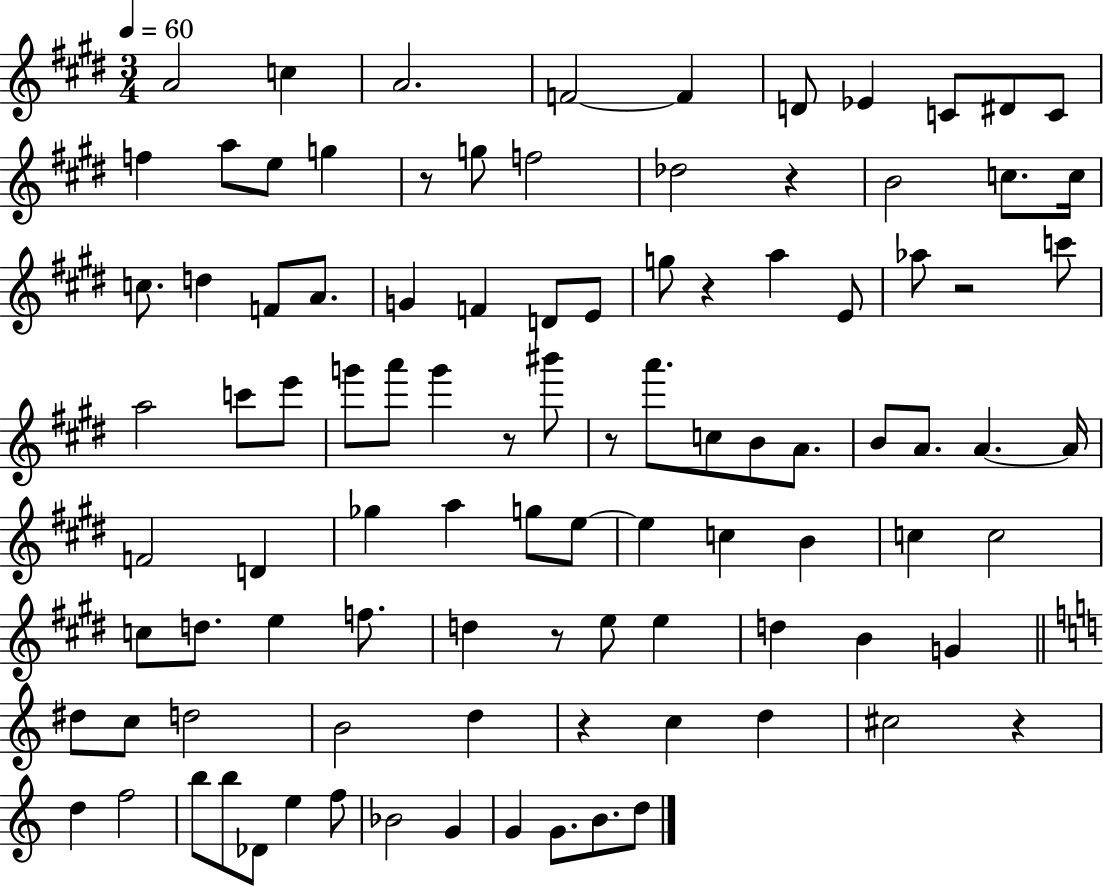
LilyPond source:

{
  \clef treble
  \numericTimeSignature
  \time 3/4
  \key e \major
  \tempo 4 = 60
  a'2 c''4 | a'2. | f'2~ f'4 | d'8 ees'4 c'8 dis'8 c'8 | \break f''4 a''8 e''8 g''4 | r8 g''8 f''2 | des''2 r4 | b'2 c''8. c''16 | \break c''8. d''4 f'8 a'8. | g'4 f'4 d'8 e'8 | g''8 r4 a''4 e'8 | aes''8 r2 c'''8 | \break a''2 c'''8 e'''8 | g'''8 a'''8 g'''4 r8 bis'''8 | r8 a'''8. c''8 b'8 a'8. | b'8 a'8. a'4.~ a'16 | \break f'2 d'4 | ges''4 a''4 g''8 e''8~ | e''4 c''4 b'4 | c''4 c''2 | \break c''8 d''8. e''4 f''8. | d''4 r8 e''8 e''4 | d''4 b'4 g'4 | \bar "||" \break \key a \minor dis''8 c''8 d''2 | b'2 d''4 | r4 c''4 d''4 | cis''2 r4 | \break d''4 f''2 | b''8 b''8 des'8 e''4 f''8 | bes'2 g'4 | g'4 g'8. b'8. d''8 | \break \bar "|."
}